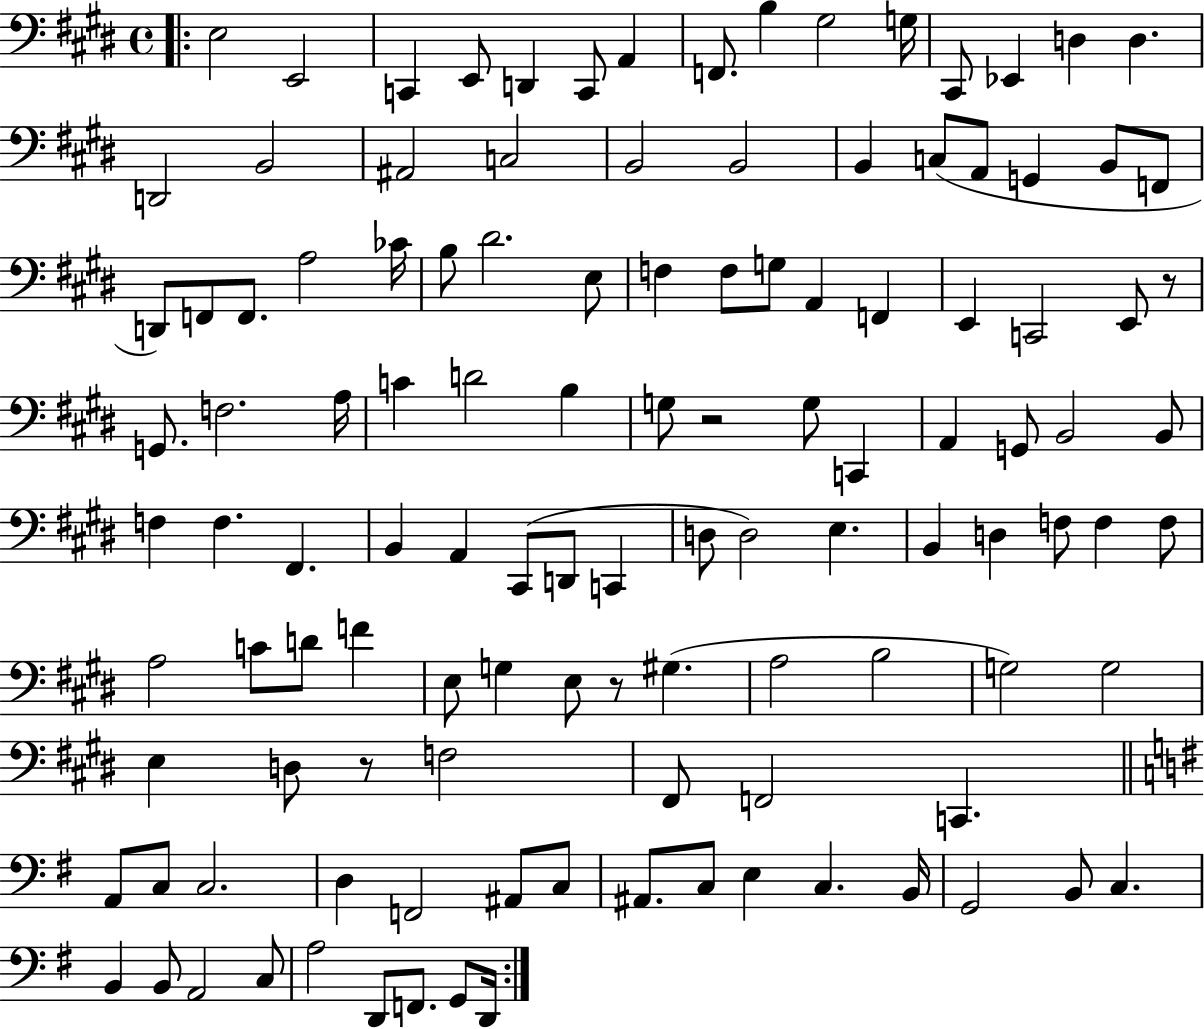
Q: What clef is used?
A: bass